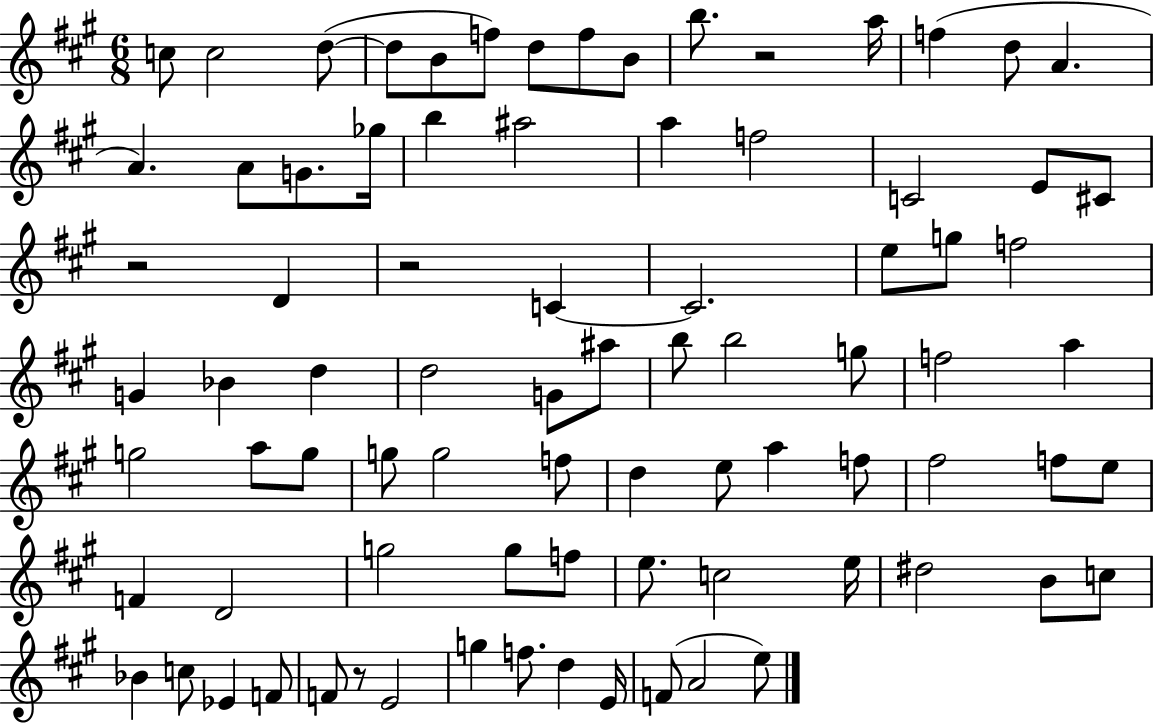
C5/e C5/h D5/e D5/e B4/e F5/e D5/e F5/e B4/e B5/e. R/h A5/s F5/q D5/e A4/q. A4/q. A4/e G4/e. Gb5/s B5/q A#5/h A5/q F5/h C4/h E4/e C#4/e R/h D4/q R/h C4/q C4/h. E5/e G5/e F5/h G4/q Bb4/q D5/q D5/h G4/e A#5/e B5/e B5/h G5/e F5/h A5/q G5/h A5/e G5/e G5/e G5/h F5/e D5/q E5/e A5/q F5/e F#5/h F5/e E5/e F4/q D4/h G5/h G5/e F5/e E5/e. C5/h E5/s D#5/h B4/e C5/e Bb4/q C5/e Eb4/q F4/e F4/e R/e E4/h G5/q F5/e. D5/q E4/s F4/e A4/h E5/e